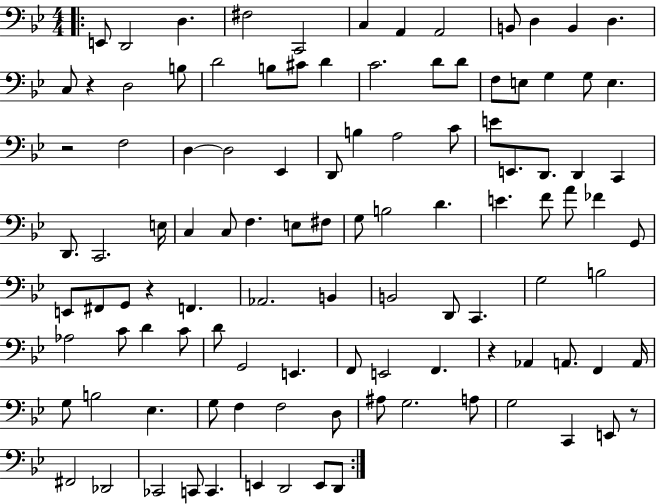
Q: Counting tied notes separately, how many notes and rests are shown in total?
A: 108